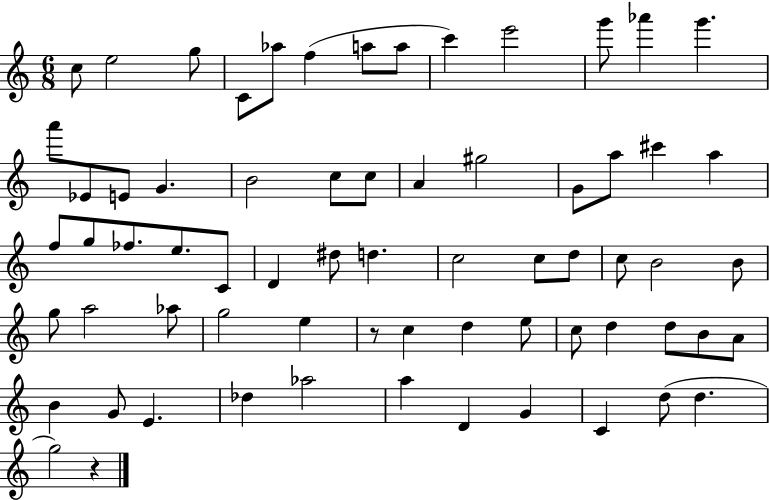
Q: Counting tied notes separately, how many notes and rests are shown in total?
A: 67